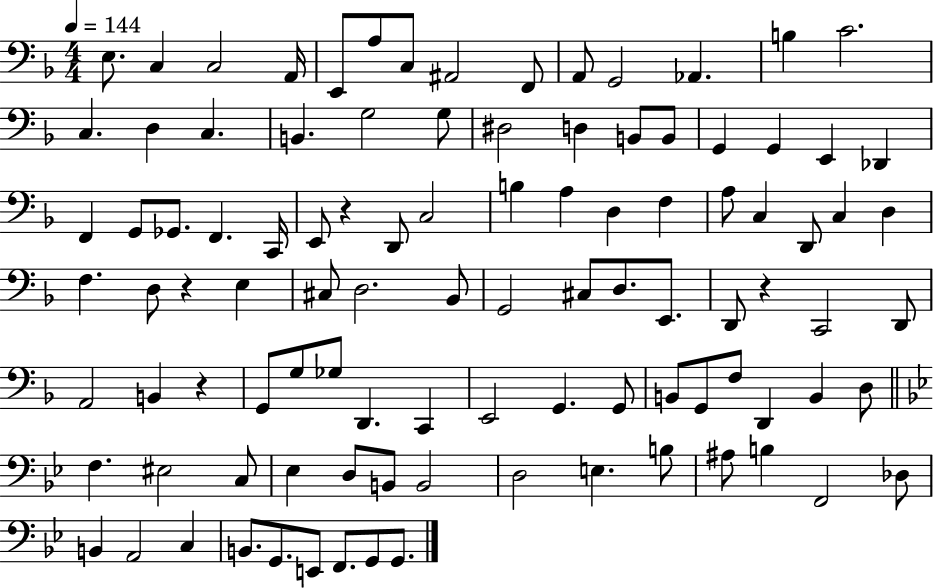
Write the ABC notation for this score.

X:1
T:
M:4/4
L:1/8
Q:1/4=144
K:F clef=bass
E,3/2 C,2 C,4 A,,/2 | E,, A, C, ^A,,4 F,, | A,, G,,4 _A,,3 | =B,2 C6 |
C,3 D,2 C,3 | =B,,3 G,4 G, | ^D,4 =D,2 =B,, =B,, | G,,2 G,,2 E,,2 _D,,2 |
F,,2 G,, _G,,3/2 F,,3 C,,/2 | E,, z2 D,, C,4 | =B,2 A,2 D,2 F,2 | A, C,2 D,, C,2 D,2 |
F,3 D, z2 E,2 | ^C, D,6 B,, | G,,4 ^C, D,3/2 E,,3/2 | D,, z2 C,,4 D,, |
A,,4 =B,,2 z2 | G,, G, _G, D,,3 C,,2 | E,,4 G,,3 G,, | =B,, G,, F, D,,2 =B,,2 D, ||
K:Gm clef=bass
F,3 ^E,4 C, | E,2 D, =B,, =B,,4 | D,4 =E,3 =B, | ^A, =B,2 F,,4 _D, |
=B,,2 A,,4 C,2 | =B,,3/2 G,,3/2 =E,, F,,3/2 G,, G,,3/2 |]